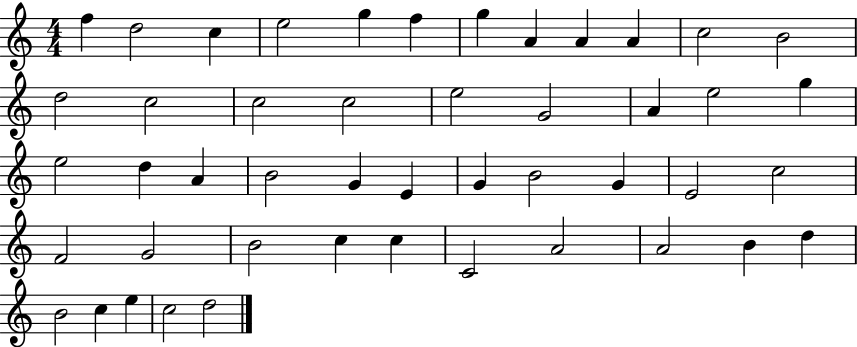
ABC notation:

X:1
T:
M:4/4
L:1/8
K:C
f2 d4 c2 | e4 g2 f2 | g2 A2 A2 A2 | c4 B4 |
d4 c4 | c4 c4 | e4 G4 | A2 e4 g2 |
e4 d2 A2 | B4 G2 E2 | G2 B4 G2 | E4 c4 |
F4 G4 | B4 c2 c2 | C4 A4 | A4 B2 d2 |
B4 c2 e2 | c4 d4 |]